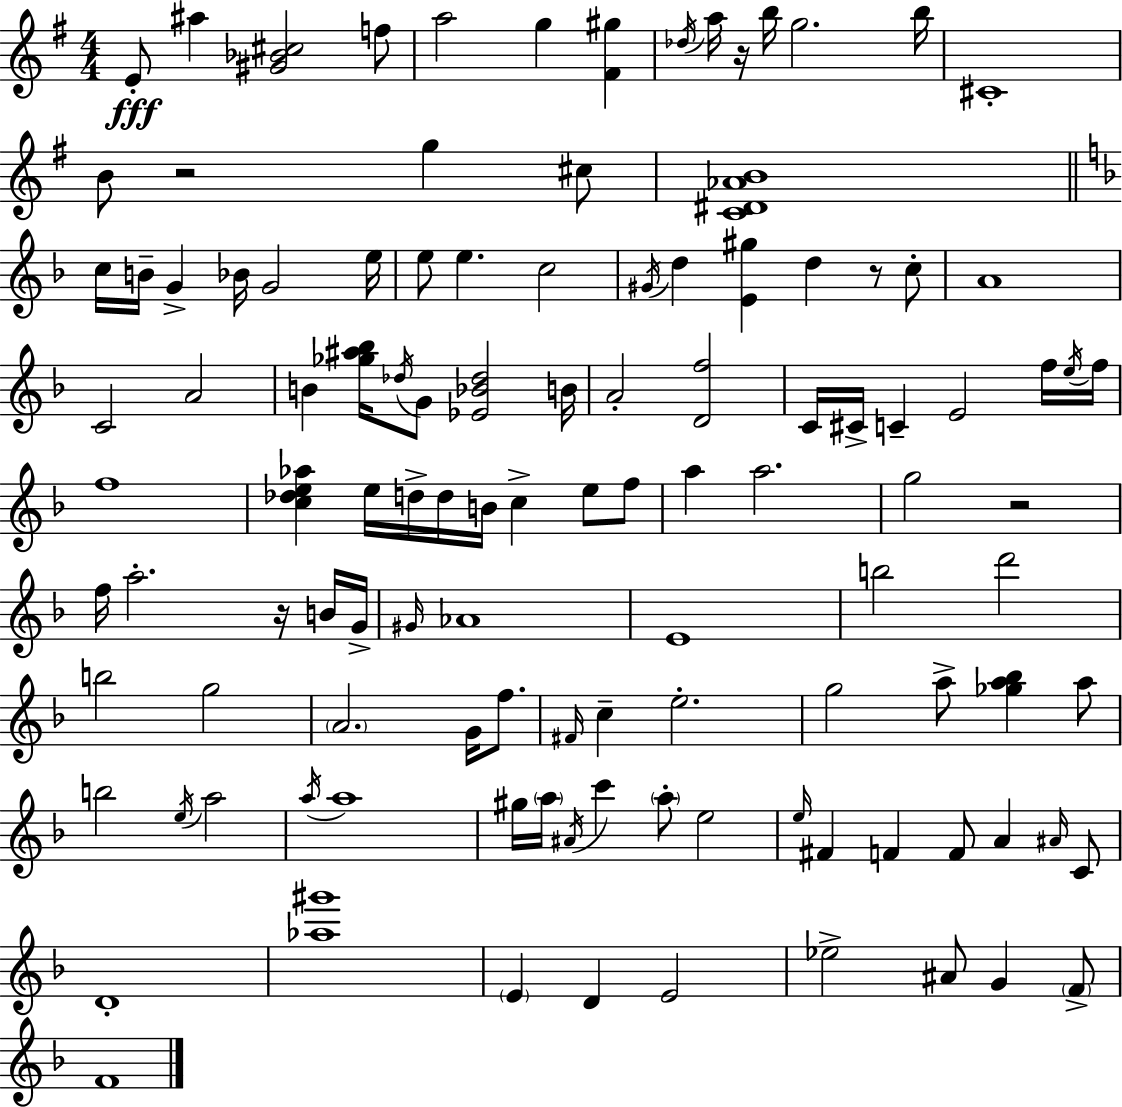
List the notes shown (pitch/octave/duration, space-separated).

E4/e A#5/q [G#4,Bb4,C#5]/h F5/e A5/h G5/q [F#4,G#5]/q {Db5/s} A5/s R/s B5/s G5/h. B5/s C#4/w B4/e R/h G5/q C#5/e [C4,D#4,Ab4,B4]/w C5/s B4/s G4/q Bb4/s G4/h E5/s E5/e E5/q. C5/h {G#4/s} D5/q [E4,G#5]/q D5/q R/e C5/e A4/w C4/h A4/h B4/q [Gb5,A#5,Bb5]/s {Db5/s} G4/e [Eb4,Bb4,Db5]/h B4/s A4/h [D4,F5]/h C4/s C#4/s C4/q E4/h F5/s {E5/s} F5/s F5/w [C5,Db5,E5,Ab5]/q E5/s D5/s D5/s B4/s C5/q E5/e F5/e A5/q A5/h. G5/h R/h F5/s A5/h. R/s B4/s G4/s {G#4/s} Ab4/w E4/w B5/h D6/h B5/h G5/h A4/h. G4/s F5/e. {F#4/s} C5/q E5/h. G5/h A5/e [Gb5,A5,Bb5]/q A5/e B5/h {E5/s} A5/h {A5/s} A5/w G#5/s A5/s {A#4/s} C6/q A5/e E5/h {E5/s} F#4/q F4/q F4/e A4/q {A#4/s} C4/e D4/w [Ab5,G#6]/w E4/q D4/q E4/h Eb5/h A#4/e G4/q F4/e F4/w